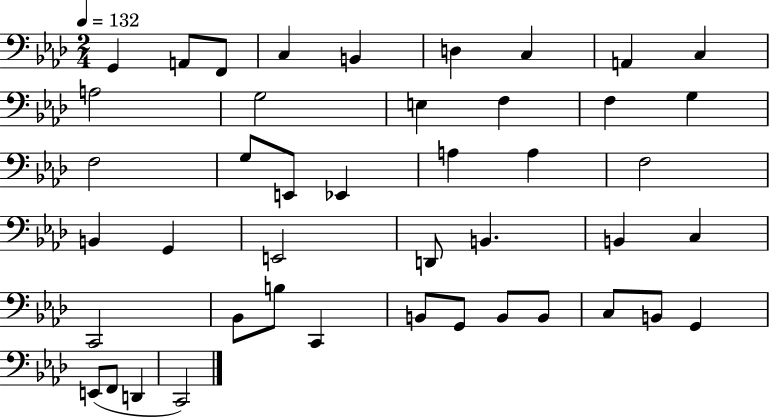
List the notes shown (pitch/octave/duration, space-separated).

G2/q A2/e F2/e C3/q B2/q D3/q C3/q A2/q C3/q A3/h G3/h E3/q F3/q F3/q G3/q F3/h G3/e E2/e Eb2/q A3/q A3/q F3/h B2/q G2/q E2/h D2/e B2/q. B2/q C3/q C2/h Bb2/e B3/e C2/q B2/e G2/e B2/e B2/e C3/e B2/e G2/q E2/e F2/e D2/q C2/h